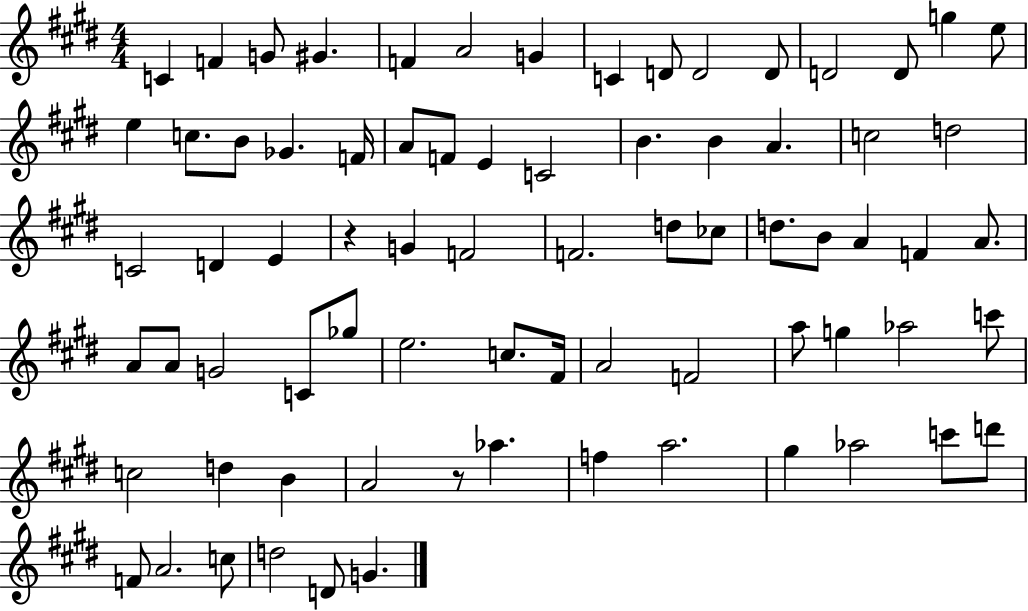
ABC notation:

X:1
T:
M:4/4
L:1/8
K:E
=C2 =F2 =G ^G3 | =F2 A4 =G2 | =C2 =D =D4 =D | =D4 =D =g2 e |
e2 =c3/2 B _G3 =F/2 | A =F E2 =C4 | B3 B2 A3 | =c4 =d4 |
=C4 =D2 E2 | z2 =G2 =F4 | =F6 =d _c | =d3/2 B A2 =F2 A3/2 |
A A =G4 =C _g | e6 =c3/2 F/2 | A4 =F4 | a =g2 _a4 =c' |
=c4 =d2 B2 | A4 z _a3 | =f2 a6 | g2 _a4 =c' =d' |
=F A6 =c | =d4 =D =G3 |]